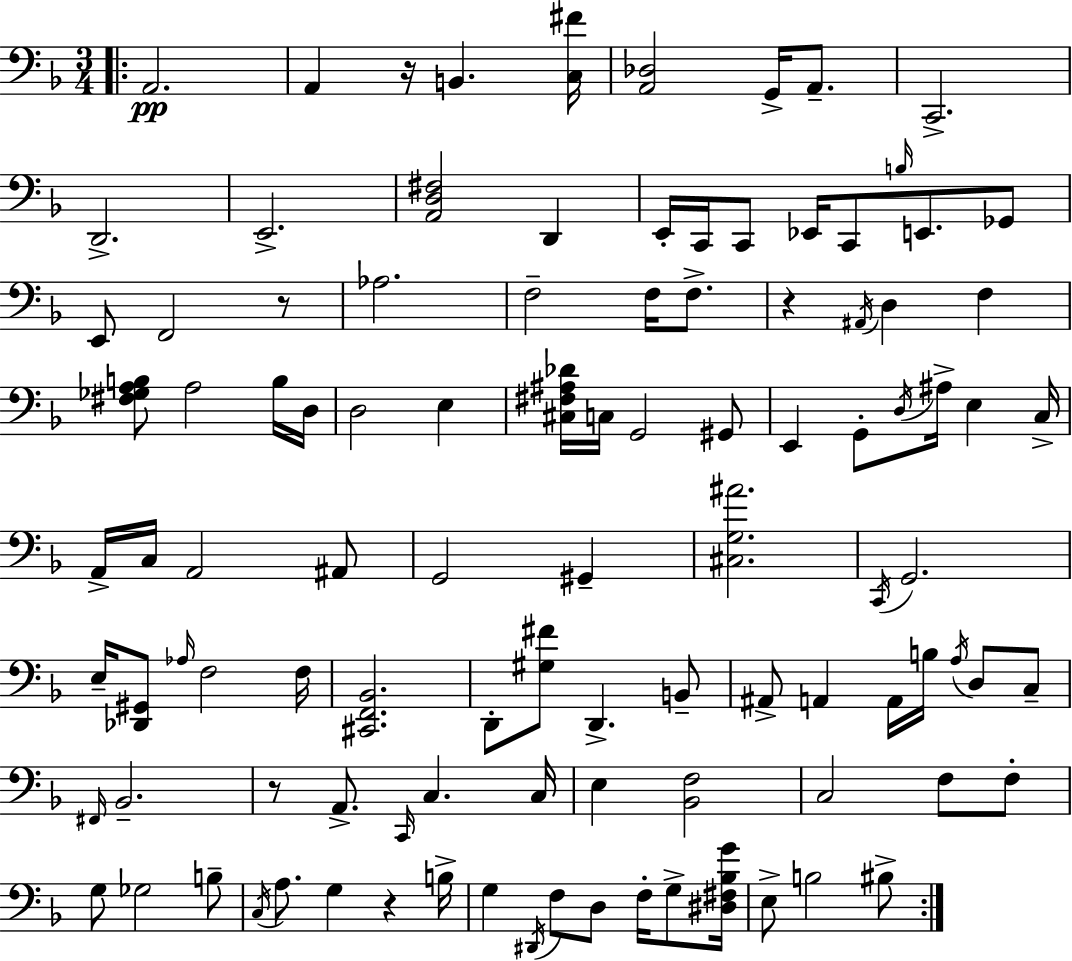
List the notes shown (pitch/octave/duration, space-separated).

A2/h. A2/q R/s B2/q. [C3,F#4]/s [A2,Db3]/h G2/s A2/e. C2/h. D2/h. E2/h. [A2,D3,F#3]/h D2/q E2/s C2/s C2/e Eb2/s C2/e {B3/s} E2/e. Gb2/e E2/e F2/h R/e Ab3/h. F3/h F3/s F3/e. R/q {A#2/s} D3/q F3/q [F#3,Gb3,A3,B3]/e A3/h B3/s D3/s D3/h E3/q [C#3,F#3,A#3,Db4]/s C3/s G2/h G#2/e E2/q G2/e {D3/s} A#3/s E3/q C3/s A2/s C3/s A2/h A#2/e G2/h G#2/q [C#3,G3,A#4]/h. {C2/s} G2/h. E3/s [Db2,G#2]/e {Ab3/s} F3/h F3/s [C#2,F2,Bb2]/h. D2/e [G#3,F#4]/e D2/q. B2/e A#2/e A2/q A2/s B3/s {A3/s} D3/e C3/e {F#2/s} Bb2/h. R/e A2/e. {C2/s} C3/q. C3/s E3/q [Bb2,F3]/h C3/h F3/e F3/e G3/e Gb3/h B3/e {C3/s} A3/e. G3/q R/q B3/s G3/q {D#2/s} F3/e D3/e F3/s G3/e [D#3,F#3,Bb3,G4]/s E3/e B3/h B#3/e